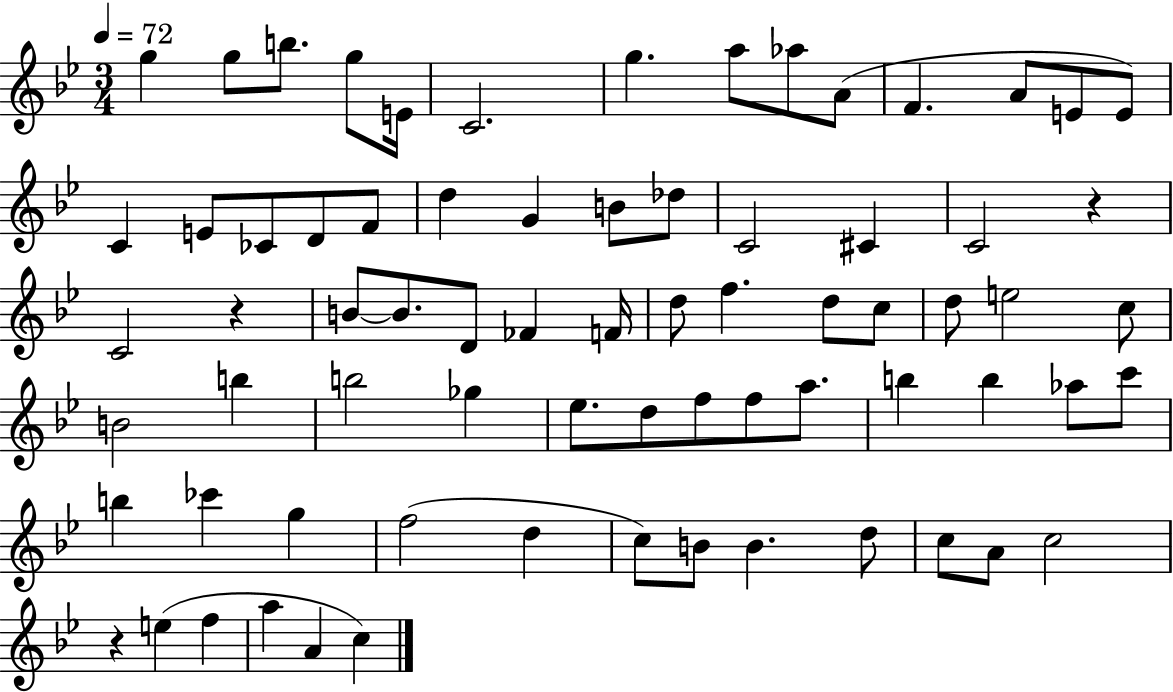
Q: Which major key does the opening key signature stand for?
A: Bb major